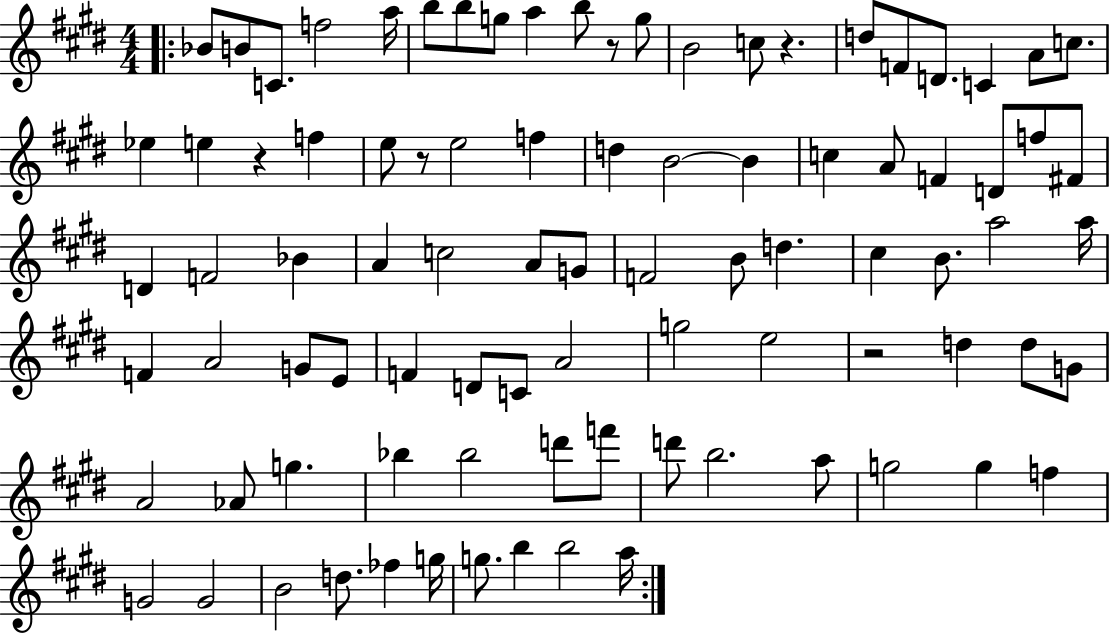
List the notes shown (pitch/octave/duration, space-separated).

Bb4/e B4/e C4/e. F5/h A5/s B5/e B5/e G5/e A5/q B5/e R/e G5/e B4/h C5/e R/q. D5/e F4/e D4/e. C4/q A4/e C5/e. Eb5/q E5/q R/q F5/q E5/e R/e E5/h F5/q D5/q B4/h B4/q C5/q A4/e F4/q D4/e F5/e F#4/e D4/q F4/h Bb4/q A4/q C5/h A4/e G4/e F4/h B4/e D5/q. C#5/q B4/e. A5/h A5/s F4/q A4/h G4/e E4/e F4/q D4/e C4/e A4/h G5/h E5/h R/h D5/q D5/e G4/e A4/h Ab4/e G5/q. Bb5/q Bb5/h D6/e F6/e D6/e B5/h. A5/e G5/h G5/q F5/q G4/h G4/h B4/h D5/e. Fb5/q G5/s G5/e. B5/q B5/h A5/s